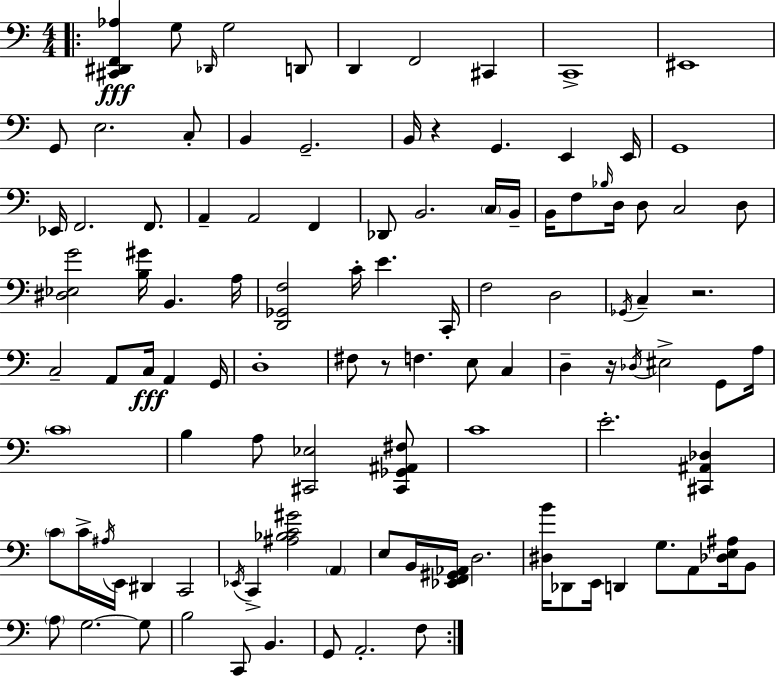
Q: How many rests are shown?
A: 4